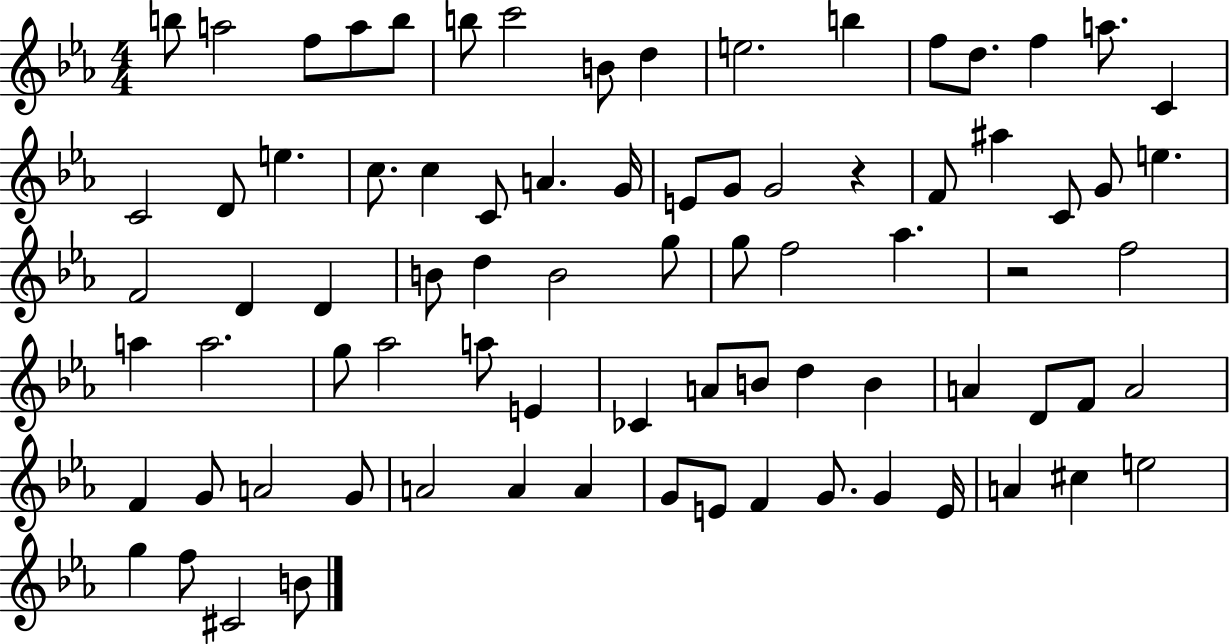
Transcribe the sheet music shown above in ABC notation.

X:1
T:
M:4/4
L:1/8
K:Eb
=b =a4 f =a =b | =b c'4 =B d2 | =e6 =b2 | f d3/2 f2 =a3/2 C2 |
C4 D =e3 | c3/2 c2 C =A3 G/2 | =E G G4 z2 | F ^a2 C G =e3 |
F4 D2 D2 | =B d2 =B4 g | g f4 a3 | z4 f4 |
=a2 =a6 | g a4 =a =E2 | _C2 =A =B d2 =B2 | =A2 D F =A4 |
F2 G =A4 G | =A4 =A2 =A2 | G =E F2 G3/2 G2 =E/2 | =A2 ^c2 =e4 |
g2 f ^C4 =B |]